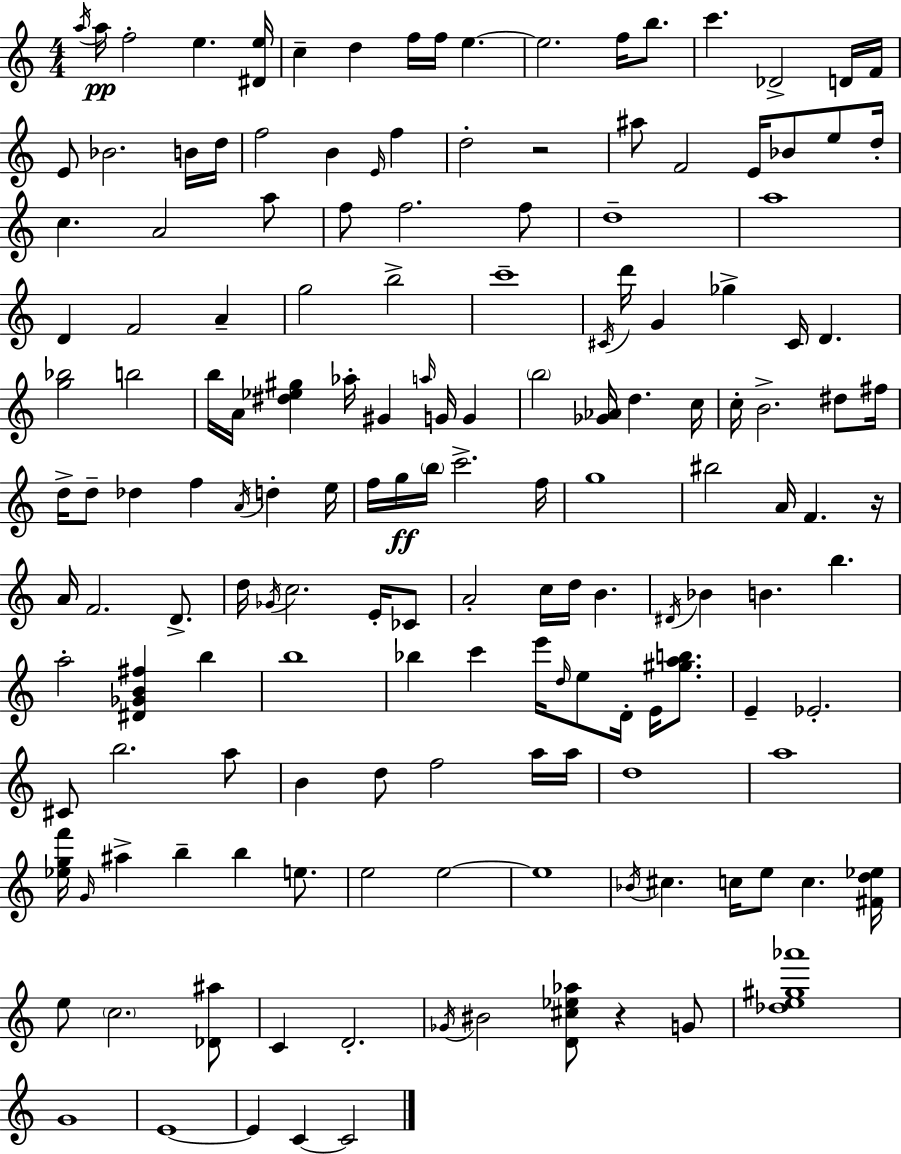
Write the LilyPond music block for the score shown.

{
  \clef treble
  \numericTimeSignature
  \time 4/4
  \key c \major
  \acciaccatura { a''16 }\pp a''16 f''2-. e''4. <dis' e''>16 | c''4-- d''4 f''16 f''16 e''4.~ | e''2. f''16 b''8. | c'''4. des'2-> d'16 f'16 | \break e'8 bes'2. b'16 d''16 | f''2 b'4 \grace { e'16 } f''4 | d''2-. r2 | ais''8 f'2 e'16 bes'8 e''8 d''16-. | \break c''4. a'2 a''8 | f''8 f''2. f''8 | d''1-- | a''1 | \break d'4 f'2 a'4-- | g''2 b''2-> | c'''1-- | \acciaccatura { cis'16 } d'''16 g'4 ges''4-> cis'16 d'4. | \break <g'' bes''>2 b''2 | b''16 a'16 <dis'' ees'' gis''>4 aes''16-. gis'4 \grace { a''16 } g'16 g'4 | \parenthesize b''2 <ges' aes'>16 d''4. c''16 | c''16-. b'2.-> dis''8 fis''16 | \break d''16-> d''8-- des''4 f''4 \acciaccatura { a'16 } d''4-. e''16 | f''16 g''16\ff \parenthesize b''16 c'''2.-> f''16 | g''1 | bis''2 a'16 f'4. r16 | \break a'16 f'2. d'8.-> | d''16 \acciaccatura { ges'16 } c''2. e'16-. ces'8 | a'2-. c''16 d''16 b'4. | \acciaccatura { dis'16 } bes'4 b'4. b''4. | \break a''2-. <dis' ges' b' fis''>4 b''4 | b''1 | bes''4 c'''4 e'''16 \grace { d''16 } e''8 d'16-. e'16 <gis'' a'' b''>8. | e'4-- ees'2.-. | \break cis'8 b''2. a''8 | b'4 d''8 f''2 a''16 a''16 | d''1 | a''1 | \break <ees'' g'' f'''>16 \grace { g'16 } ais''4-> b''4-- b''4 e''8. | e''2 e''2~ | e''1 | \acciaccatura { bes'16 } cis''4. c''16 e''8 c''4. <fis' d'' ees''>16 | \break e''8 \parenthesize c''2. <des' ais''>8 | c'4 d'2.-. | \acciaccatura { ges'16 } bis'2 <d' cis'' ees'' aes''>8 r4 g'8 | <des'' e'' gis'' aes'''>1 | \break g'1 | e'1~ | e'4 c'4~ c'2 | \bar "|."
}